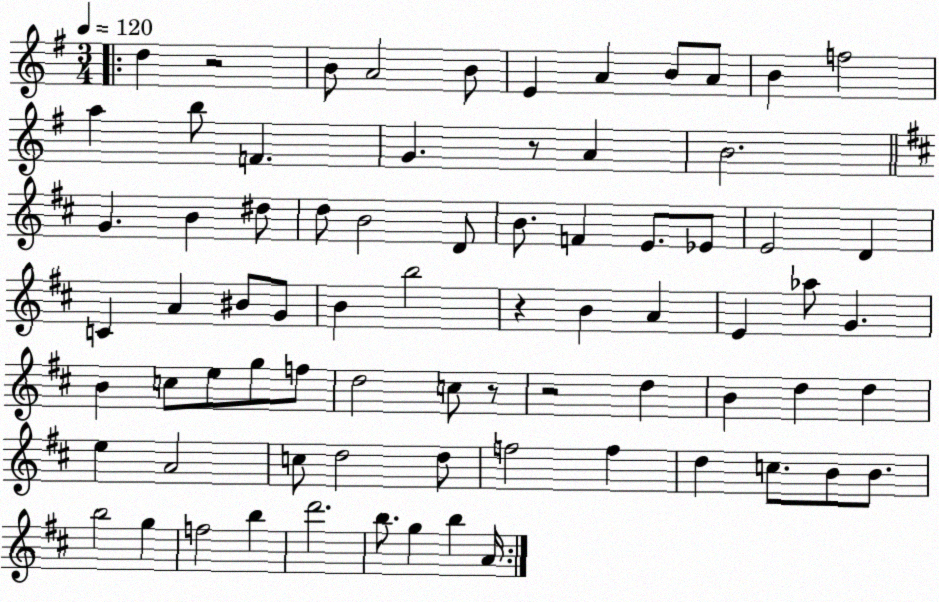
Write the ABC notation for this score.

X:1
T:
M:3/4
L:1/8
Q:1/4=120
K:G
|: d2 z4 | B A4 B | E2 A2 B A | B2 =f4 |
a2 b =F3 | G3 z A2 | B6 ||
K:D
G3 B2 ^d | d B4 D | B3/2 =F2 E3/2 _E | E4 D2 |
=C2 A2 ^B G | B2 b4 | z2 B2 A2 | E2 _a G3 |
B2 =c e g =f | d4 =c z | z4 d2 | B2 d2 d2 |
e2 A4 | =c d4 d | =f4 =f2 | d2 =c3/2 B B3/2 |
b4 g2 | =f4 b2 | d'6 | b3/2 g2 b2 A/2 :|